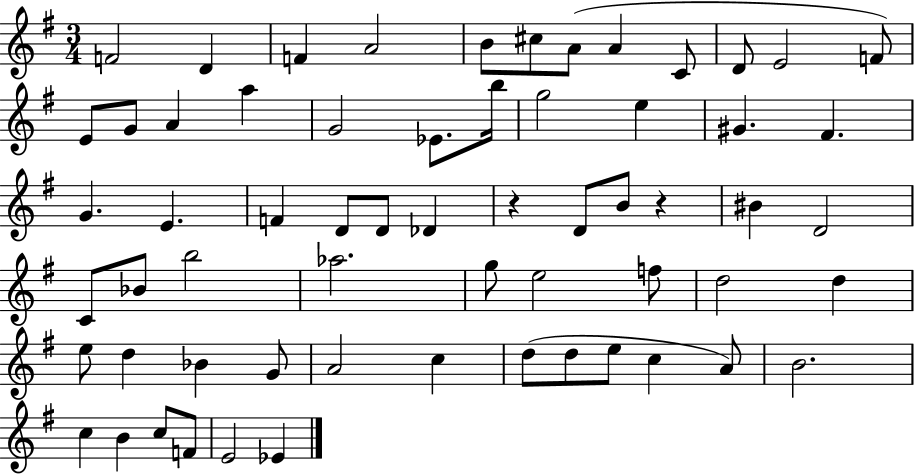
X:1
T:
M:3/4
L:1/8
K:G
=F4 D2 | =F2 A4 | B ^c (A A2 =C | D E4 =F) |
E G A2 a2 | G4 _E3/2 b/2 | g4 e2 | ^G3 F3 |
G3 E3 | =F2 D D _D2 | z2 D B z2 | ^B2 D4 |
C _B =b4 | _a6 | g e4 =f | d4 d2 |
e d2 _B2 G | A4 c2 | (d d e c2 A) | B6 |
c2 B2 c =F | E4 _E2 |]